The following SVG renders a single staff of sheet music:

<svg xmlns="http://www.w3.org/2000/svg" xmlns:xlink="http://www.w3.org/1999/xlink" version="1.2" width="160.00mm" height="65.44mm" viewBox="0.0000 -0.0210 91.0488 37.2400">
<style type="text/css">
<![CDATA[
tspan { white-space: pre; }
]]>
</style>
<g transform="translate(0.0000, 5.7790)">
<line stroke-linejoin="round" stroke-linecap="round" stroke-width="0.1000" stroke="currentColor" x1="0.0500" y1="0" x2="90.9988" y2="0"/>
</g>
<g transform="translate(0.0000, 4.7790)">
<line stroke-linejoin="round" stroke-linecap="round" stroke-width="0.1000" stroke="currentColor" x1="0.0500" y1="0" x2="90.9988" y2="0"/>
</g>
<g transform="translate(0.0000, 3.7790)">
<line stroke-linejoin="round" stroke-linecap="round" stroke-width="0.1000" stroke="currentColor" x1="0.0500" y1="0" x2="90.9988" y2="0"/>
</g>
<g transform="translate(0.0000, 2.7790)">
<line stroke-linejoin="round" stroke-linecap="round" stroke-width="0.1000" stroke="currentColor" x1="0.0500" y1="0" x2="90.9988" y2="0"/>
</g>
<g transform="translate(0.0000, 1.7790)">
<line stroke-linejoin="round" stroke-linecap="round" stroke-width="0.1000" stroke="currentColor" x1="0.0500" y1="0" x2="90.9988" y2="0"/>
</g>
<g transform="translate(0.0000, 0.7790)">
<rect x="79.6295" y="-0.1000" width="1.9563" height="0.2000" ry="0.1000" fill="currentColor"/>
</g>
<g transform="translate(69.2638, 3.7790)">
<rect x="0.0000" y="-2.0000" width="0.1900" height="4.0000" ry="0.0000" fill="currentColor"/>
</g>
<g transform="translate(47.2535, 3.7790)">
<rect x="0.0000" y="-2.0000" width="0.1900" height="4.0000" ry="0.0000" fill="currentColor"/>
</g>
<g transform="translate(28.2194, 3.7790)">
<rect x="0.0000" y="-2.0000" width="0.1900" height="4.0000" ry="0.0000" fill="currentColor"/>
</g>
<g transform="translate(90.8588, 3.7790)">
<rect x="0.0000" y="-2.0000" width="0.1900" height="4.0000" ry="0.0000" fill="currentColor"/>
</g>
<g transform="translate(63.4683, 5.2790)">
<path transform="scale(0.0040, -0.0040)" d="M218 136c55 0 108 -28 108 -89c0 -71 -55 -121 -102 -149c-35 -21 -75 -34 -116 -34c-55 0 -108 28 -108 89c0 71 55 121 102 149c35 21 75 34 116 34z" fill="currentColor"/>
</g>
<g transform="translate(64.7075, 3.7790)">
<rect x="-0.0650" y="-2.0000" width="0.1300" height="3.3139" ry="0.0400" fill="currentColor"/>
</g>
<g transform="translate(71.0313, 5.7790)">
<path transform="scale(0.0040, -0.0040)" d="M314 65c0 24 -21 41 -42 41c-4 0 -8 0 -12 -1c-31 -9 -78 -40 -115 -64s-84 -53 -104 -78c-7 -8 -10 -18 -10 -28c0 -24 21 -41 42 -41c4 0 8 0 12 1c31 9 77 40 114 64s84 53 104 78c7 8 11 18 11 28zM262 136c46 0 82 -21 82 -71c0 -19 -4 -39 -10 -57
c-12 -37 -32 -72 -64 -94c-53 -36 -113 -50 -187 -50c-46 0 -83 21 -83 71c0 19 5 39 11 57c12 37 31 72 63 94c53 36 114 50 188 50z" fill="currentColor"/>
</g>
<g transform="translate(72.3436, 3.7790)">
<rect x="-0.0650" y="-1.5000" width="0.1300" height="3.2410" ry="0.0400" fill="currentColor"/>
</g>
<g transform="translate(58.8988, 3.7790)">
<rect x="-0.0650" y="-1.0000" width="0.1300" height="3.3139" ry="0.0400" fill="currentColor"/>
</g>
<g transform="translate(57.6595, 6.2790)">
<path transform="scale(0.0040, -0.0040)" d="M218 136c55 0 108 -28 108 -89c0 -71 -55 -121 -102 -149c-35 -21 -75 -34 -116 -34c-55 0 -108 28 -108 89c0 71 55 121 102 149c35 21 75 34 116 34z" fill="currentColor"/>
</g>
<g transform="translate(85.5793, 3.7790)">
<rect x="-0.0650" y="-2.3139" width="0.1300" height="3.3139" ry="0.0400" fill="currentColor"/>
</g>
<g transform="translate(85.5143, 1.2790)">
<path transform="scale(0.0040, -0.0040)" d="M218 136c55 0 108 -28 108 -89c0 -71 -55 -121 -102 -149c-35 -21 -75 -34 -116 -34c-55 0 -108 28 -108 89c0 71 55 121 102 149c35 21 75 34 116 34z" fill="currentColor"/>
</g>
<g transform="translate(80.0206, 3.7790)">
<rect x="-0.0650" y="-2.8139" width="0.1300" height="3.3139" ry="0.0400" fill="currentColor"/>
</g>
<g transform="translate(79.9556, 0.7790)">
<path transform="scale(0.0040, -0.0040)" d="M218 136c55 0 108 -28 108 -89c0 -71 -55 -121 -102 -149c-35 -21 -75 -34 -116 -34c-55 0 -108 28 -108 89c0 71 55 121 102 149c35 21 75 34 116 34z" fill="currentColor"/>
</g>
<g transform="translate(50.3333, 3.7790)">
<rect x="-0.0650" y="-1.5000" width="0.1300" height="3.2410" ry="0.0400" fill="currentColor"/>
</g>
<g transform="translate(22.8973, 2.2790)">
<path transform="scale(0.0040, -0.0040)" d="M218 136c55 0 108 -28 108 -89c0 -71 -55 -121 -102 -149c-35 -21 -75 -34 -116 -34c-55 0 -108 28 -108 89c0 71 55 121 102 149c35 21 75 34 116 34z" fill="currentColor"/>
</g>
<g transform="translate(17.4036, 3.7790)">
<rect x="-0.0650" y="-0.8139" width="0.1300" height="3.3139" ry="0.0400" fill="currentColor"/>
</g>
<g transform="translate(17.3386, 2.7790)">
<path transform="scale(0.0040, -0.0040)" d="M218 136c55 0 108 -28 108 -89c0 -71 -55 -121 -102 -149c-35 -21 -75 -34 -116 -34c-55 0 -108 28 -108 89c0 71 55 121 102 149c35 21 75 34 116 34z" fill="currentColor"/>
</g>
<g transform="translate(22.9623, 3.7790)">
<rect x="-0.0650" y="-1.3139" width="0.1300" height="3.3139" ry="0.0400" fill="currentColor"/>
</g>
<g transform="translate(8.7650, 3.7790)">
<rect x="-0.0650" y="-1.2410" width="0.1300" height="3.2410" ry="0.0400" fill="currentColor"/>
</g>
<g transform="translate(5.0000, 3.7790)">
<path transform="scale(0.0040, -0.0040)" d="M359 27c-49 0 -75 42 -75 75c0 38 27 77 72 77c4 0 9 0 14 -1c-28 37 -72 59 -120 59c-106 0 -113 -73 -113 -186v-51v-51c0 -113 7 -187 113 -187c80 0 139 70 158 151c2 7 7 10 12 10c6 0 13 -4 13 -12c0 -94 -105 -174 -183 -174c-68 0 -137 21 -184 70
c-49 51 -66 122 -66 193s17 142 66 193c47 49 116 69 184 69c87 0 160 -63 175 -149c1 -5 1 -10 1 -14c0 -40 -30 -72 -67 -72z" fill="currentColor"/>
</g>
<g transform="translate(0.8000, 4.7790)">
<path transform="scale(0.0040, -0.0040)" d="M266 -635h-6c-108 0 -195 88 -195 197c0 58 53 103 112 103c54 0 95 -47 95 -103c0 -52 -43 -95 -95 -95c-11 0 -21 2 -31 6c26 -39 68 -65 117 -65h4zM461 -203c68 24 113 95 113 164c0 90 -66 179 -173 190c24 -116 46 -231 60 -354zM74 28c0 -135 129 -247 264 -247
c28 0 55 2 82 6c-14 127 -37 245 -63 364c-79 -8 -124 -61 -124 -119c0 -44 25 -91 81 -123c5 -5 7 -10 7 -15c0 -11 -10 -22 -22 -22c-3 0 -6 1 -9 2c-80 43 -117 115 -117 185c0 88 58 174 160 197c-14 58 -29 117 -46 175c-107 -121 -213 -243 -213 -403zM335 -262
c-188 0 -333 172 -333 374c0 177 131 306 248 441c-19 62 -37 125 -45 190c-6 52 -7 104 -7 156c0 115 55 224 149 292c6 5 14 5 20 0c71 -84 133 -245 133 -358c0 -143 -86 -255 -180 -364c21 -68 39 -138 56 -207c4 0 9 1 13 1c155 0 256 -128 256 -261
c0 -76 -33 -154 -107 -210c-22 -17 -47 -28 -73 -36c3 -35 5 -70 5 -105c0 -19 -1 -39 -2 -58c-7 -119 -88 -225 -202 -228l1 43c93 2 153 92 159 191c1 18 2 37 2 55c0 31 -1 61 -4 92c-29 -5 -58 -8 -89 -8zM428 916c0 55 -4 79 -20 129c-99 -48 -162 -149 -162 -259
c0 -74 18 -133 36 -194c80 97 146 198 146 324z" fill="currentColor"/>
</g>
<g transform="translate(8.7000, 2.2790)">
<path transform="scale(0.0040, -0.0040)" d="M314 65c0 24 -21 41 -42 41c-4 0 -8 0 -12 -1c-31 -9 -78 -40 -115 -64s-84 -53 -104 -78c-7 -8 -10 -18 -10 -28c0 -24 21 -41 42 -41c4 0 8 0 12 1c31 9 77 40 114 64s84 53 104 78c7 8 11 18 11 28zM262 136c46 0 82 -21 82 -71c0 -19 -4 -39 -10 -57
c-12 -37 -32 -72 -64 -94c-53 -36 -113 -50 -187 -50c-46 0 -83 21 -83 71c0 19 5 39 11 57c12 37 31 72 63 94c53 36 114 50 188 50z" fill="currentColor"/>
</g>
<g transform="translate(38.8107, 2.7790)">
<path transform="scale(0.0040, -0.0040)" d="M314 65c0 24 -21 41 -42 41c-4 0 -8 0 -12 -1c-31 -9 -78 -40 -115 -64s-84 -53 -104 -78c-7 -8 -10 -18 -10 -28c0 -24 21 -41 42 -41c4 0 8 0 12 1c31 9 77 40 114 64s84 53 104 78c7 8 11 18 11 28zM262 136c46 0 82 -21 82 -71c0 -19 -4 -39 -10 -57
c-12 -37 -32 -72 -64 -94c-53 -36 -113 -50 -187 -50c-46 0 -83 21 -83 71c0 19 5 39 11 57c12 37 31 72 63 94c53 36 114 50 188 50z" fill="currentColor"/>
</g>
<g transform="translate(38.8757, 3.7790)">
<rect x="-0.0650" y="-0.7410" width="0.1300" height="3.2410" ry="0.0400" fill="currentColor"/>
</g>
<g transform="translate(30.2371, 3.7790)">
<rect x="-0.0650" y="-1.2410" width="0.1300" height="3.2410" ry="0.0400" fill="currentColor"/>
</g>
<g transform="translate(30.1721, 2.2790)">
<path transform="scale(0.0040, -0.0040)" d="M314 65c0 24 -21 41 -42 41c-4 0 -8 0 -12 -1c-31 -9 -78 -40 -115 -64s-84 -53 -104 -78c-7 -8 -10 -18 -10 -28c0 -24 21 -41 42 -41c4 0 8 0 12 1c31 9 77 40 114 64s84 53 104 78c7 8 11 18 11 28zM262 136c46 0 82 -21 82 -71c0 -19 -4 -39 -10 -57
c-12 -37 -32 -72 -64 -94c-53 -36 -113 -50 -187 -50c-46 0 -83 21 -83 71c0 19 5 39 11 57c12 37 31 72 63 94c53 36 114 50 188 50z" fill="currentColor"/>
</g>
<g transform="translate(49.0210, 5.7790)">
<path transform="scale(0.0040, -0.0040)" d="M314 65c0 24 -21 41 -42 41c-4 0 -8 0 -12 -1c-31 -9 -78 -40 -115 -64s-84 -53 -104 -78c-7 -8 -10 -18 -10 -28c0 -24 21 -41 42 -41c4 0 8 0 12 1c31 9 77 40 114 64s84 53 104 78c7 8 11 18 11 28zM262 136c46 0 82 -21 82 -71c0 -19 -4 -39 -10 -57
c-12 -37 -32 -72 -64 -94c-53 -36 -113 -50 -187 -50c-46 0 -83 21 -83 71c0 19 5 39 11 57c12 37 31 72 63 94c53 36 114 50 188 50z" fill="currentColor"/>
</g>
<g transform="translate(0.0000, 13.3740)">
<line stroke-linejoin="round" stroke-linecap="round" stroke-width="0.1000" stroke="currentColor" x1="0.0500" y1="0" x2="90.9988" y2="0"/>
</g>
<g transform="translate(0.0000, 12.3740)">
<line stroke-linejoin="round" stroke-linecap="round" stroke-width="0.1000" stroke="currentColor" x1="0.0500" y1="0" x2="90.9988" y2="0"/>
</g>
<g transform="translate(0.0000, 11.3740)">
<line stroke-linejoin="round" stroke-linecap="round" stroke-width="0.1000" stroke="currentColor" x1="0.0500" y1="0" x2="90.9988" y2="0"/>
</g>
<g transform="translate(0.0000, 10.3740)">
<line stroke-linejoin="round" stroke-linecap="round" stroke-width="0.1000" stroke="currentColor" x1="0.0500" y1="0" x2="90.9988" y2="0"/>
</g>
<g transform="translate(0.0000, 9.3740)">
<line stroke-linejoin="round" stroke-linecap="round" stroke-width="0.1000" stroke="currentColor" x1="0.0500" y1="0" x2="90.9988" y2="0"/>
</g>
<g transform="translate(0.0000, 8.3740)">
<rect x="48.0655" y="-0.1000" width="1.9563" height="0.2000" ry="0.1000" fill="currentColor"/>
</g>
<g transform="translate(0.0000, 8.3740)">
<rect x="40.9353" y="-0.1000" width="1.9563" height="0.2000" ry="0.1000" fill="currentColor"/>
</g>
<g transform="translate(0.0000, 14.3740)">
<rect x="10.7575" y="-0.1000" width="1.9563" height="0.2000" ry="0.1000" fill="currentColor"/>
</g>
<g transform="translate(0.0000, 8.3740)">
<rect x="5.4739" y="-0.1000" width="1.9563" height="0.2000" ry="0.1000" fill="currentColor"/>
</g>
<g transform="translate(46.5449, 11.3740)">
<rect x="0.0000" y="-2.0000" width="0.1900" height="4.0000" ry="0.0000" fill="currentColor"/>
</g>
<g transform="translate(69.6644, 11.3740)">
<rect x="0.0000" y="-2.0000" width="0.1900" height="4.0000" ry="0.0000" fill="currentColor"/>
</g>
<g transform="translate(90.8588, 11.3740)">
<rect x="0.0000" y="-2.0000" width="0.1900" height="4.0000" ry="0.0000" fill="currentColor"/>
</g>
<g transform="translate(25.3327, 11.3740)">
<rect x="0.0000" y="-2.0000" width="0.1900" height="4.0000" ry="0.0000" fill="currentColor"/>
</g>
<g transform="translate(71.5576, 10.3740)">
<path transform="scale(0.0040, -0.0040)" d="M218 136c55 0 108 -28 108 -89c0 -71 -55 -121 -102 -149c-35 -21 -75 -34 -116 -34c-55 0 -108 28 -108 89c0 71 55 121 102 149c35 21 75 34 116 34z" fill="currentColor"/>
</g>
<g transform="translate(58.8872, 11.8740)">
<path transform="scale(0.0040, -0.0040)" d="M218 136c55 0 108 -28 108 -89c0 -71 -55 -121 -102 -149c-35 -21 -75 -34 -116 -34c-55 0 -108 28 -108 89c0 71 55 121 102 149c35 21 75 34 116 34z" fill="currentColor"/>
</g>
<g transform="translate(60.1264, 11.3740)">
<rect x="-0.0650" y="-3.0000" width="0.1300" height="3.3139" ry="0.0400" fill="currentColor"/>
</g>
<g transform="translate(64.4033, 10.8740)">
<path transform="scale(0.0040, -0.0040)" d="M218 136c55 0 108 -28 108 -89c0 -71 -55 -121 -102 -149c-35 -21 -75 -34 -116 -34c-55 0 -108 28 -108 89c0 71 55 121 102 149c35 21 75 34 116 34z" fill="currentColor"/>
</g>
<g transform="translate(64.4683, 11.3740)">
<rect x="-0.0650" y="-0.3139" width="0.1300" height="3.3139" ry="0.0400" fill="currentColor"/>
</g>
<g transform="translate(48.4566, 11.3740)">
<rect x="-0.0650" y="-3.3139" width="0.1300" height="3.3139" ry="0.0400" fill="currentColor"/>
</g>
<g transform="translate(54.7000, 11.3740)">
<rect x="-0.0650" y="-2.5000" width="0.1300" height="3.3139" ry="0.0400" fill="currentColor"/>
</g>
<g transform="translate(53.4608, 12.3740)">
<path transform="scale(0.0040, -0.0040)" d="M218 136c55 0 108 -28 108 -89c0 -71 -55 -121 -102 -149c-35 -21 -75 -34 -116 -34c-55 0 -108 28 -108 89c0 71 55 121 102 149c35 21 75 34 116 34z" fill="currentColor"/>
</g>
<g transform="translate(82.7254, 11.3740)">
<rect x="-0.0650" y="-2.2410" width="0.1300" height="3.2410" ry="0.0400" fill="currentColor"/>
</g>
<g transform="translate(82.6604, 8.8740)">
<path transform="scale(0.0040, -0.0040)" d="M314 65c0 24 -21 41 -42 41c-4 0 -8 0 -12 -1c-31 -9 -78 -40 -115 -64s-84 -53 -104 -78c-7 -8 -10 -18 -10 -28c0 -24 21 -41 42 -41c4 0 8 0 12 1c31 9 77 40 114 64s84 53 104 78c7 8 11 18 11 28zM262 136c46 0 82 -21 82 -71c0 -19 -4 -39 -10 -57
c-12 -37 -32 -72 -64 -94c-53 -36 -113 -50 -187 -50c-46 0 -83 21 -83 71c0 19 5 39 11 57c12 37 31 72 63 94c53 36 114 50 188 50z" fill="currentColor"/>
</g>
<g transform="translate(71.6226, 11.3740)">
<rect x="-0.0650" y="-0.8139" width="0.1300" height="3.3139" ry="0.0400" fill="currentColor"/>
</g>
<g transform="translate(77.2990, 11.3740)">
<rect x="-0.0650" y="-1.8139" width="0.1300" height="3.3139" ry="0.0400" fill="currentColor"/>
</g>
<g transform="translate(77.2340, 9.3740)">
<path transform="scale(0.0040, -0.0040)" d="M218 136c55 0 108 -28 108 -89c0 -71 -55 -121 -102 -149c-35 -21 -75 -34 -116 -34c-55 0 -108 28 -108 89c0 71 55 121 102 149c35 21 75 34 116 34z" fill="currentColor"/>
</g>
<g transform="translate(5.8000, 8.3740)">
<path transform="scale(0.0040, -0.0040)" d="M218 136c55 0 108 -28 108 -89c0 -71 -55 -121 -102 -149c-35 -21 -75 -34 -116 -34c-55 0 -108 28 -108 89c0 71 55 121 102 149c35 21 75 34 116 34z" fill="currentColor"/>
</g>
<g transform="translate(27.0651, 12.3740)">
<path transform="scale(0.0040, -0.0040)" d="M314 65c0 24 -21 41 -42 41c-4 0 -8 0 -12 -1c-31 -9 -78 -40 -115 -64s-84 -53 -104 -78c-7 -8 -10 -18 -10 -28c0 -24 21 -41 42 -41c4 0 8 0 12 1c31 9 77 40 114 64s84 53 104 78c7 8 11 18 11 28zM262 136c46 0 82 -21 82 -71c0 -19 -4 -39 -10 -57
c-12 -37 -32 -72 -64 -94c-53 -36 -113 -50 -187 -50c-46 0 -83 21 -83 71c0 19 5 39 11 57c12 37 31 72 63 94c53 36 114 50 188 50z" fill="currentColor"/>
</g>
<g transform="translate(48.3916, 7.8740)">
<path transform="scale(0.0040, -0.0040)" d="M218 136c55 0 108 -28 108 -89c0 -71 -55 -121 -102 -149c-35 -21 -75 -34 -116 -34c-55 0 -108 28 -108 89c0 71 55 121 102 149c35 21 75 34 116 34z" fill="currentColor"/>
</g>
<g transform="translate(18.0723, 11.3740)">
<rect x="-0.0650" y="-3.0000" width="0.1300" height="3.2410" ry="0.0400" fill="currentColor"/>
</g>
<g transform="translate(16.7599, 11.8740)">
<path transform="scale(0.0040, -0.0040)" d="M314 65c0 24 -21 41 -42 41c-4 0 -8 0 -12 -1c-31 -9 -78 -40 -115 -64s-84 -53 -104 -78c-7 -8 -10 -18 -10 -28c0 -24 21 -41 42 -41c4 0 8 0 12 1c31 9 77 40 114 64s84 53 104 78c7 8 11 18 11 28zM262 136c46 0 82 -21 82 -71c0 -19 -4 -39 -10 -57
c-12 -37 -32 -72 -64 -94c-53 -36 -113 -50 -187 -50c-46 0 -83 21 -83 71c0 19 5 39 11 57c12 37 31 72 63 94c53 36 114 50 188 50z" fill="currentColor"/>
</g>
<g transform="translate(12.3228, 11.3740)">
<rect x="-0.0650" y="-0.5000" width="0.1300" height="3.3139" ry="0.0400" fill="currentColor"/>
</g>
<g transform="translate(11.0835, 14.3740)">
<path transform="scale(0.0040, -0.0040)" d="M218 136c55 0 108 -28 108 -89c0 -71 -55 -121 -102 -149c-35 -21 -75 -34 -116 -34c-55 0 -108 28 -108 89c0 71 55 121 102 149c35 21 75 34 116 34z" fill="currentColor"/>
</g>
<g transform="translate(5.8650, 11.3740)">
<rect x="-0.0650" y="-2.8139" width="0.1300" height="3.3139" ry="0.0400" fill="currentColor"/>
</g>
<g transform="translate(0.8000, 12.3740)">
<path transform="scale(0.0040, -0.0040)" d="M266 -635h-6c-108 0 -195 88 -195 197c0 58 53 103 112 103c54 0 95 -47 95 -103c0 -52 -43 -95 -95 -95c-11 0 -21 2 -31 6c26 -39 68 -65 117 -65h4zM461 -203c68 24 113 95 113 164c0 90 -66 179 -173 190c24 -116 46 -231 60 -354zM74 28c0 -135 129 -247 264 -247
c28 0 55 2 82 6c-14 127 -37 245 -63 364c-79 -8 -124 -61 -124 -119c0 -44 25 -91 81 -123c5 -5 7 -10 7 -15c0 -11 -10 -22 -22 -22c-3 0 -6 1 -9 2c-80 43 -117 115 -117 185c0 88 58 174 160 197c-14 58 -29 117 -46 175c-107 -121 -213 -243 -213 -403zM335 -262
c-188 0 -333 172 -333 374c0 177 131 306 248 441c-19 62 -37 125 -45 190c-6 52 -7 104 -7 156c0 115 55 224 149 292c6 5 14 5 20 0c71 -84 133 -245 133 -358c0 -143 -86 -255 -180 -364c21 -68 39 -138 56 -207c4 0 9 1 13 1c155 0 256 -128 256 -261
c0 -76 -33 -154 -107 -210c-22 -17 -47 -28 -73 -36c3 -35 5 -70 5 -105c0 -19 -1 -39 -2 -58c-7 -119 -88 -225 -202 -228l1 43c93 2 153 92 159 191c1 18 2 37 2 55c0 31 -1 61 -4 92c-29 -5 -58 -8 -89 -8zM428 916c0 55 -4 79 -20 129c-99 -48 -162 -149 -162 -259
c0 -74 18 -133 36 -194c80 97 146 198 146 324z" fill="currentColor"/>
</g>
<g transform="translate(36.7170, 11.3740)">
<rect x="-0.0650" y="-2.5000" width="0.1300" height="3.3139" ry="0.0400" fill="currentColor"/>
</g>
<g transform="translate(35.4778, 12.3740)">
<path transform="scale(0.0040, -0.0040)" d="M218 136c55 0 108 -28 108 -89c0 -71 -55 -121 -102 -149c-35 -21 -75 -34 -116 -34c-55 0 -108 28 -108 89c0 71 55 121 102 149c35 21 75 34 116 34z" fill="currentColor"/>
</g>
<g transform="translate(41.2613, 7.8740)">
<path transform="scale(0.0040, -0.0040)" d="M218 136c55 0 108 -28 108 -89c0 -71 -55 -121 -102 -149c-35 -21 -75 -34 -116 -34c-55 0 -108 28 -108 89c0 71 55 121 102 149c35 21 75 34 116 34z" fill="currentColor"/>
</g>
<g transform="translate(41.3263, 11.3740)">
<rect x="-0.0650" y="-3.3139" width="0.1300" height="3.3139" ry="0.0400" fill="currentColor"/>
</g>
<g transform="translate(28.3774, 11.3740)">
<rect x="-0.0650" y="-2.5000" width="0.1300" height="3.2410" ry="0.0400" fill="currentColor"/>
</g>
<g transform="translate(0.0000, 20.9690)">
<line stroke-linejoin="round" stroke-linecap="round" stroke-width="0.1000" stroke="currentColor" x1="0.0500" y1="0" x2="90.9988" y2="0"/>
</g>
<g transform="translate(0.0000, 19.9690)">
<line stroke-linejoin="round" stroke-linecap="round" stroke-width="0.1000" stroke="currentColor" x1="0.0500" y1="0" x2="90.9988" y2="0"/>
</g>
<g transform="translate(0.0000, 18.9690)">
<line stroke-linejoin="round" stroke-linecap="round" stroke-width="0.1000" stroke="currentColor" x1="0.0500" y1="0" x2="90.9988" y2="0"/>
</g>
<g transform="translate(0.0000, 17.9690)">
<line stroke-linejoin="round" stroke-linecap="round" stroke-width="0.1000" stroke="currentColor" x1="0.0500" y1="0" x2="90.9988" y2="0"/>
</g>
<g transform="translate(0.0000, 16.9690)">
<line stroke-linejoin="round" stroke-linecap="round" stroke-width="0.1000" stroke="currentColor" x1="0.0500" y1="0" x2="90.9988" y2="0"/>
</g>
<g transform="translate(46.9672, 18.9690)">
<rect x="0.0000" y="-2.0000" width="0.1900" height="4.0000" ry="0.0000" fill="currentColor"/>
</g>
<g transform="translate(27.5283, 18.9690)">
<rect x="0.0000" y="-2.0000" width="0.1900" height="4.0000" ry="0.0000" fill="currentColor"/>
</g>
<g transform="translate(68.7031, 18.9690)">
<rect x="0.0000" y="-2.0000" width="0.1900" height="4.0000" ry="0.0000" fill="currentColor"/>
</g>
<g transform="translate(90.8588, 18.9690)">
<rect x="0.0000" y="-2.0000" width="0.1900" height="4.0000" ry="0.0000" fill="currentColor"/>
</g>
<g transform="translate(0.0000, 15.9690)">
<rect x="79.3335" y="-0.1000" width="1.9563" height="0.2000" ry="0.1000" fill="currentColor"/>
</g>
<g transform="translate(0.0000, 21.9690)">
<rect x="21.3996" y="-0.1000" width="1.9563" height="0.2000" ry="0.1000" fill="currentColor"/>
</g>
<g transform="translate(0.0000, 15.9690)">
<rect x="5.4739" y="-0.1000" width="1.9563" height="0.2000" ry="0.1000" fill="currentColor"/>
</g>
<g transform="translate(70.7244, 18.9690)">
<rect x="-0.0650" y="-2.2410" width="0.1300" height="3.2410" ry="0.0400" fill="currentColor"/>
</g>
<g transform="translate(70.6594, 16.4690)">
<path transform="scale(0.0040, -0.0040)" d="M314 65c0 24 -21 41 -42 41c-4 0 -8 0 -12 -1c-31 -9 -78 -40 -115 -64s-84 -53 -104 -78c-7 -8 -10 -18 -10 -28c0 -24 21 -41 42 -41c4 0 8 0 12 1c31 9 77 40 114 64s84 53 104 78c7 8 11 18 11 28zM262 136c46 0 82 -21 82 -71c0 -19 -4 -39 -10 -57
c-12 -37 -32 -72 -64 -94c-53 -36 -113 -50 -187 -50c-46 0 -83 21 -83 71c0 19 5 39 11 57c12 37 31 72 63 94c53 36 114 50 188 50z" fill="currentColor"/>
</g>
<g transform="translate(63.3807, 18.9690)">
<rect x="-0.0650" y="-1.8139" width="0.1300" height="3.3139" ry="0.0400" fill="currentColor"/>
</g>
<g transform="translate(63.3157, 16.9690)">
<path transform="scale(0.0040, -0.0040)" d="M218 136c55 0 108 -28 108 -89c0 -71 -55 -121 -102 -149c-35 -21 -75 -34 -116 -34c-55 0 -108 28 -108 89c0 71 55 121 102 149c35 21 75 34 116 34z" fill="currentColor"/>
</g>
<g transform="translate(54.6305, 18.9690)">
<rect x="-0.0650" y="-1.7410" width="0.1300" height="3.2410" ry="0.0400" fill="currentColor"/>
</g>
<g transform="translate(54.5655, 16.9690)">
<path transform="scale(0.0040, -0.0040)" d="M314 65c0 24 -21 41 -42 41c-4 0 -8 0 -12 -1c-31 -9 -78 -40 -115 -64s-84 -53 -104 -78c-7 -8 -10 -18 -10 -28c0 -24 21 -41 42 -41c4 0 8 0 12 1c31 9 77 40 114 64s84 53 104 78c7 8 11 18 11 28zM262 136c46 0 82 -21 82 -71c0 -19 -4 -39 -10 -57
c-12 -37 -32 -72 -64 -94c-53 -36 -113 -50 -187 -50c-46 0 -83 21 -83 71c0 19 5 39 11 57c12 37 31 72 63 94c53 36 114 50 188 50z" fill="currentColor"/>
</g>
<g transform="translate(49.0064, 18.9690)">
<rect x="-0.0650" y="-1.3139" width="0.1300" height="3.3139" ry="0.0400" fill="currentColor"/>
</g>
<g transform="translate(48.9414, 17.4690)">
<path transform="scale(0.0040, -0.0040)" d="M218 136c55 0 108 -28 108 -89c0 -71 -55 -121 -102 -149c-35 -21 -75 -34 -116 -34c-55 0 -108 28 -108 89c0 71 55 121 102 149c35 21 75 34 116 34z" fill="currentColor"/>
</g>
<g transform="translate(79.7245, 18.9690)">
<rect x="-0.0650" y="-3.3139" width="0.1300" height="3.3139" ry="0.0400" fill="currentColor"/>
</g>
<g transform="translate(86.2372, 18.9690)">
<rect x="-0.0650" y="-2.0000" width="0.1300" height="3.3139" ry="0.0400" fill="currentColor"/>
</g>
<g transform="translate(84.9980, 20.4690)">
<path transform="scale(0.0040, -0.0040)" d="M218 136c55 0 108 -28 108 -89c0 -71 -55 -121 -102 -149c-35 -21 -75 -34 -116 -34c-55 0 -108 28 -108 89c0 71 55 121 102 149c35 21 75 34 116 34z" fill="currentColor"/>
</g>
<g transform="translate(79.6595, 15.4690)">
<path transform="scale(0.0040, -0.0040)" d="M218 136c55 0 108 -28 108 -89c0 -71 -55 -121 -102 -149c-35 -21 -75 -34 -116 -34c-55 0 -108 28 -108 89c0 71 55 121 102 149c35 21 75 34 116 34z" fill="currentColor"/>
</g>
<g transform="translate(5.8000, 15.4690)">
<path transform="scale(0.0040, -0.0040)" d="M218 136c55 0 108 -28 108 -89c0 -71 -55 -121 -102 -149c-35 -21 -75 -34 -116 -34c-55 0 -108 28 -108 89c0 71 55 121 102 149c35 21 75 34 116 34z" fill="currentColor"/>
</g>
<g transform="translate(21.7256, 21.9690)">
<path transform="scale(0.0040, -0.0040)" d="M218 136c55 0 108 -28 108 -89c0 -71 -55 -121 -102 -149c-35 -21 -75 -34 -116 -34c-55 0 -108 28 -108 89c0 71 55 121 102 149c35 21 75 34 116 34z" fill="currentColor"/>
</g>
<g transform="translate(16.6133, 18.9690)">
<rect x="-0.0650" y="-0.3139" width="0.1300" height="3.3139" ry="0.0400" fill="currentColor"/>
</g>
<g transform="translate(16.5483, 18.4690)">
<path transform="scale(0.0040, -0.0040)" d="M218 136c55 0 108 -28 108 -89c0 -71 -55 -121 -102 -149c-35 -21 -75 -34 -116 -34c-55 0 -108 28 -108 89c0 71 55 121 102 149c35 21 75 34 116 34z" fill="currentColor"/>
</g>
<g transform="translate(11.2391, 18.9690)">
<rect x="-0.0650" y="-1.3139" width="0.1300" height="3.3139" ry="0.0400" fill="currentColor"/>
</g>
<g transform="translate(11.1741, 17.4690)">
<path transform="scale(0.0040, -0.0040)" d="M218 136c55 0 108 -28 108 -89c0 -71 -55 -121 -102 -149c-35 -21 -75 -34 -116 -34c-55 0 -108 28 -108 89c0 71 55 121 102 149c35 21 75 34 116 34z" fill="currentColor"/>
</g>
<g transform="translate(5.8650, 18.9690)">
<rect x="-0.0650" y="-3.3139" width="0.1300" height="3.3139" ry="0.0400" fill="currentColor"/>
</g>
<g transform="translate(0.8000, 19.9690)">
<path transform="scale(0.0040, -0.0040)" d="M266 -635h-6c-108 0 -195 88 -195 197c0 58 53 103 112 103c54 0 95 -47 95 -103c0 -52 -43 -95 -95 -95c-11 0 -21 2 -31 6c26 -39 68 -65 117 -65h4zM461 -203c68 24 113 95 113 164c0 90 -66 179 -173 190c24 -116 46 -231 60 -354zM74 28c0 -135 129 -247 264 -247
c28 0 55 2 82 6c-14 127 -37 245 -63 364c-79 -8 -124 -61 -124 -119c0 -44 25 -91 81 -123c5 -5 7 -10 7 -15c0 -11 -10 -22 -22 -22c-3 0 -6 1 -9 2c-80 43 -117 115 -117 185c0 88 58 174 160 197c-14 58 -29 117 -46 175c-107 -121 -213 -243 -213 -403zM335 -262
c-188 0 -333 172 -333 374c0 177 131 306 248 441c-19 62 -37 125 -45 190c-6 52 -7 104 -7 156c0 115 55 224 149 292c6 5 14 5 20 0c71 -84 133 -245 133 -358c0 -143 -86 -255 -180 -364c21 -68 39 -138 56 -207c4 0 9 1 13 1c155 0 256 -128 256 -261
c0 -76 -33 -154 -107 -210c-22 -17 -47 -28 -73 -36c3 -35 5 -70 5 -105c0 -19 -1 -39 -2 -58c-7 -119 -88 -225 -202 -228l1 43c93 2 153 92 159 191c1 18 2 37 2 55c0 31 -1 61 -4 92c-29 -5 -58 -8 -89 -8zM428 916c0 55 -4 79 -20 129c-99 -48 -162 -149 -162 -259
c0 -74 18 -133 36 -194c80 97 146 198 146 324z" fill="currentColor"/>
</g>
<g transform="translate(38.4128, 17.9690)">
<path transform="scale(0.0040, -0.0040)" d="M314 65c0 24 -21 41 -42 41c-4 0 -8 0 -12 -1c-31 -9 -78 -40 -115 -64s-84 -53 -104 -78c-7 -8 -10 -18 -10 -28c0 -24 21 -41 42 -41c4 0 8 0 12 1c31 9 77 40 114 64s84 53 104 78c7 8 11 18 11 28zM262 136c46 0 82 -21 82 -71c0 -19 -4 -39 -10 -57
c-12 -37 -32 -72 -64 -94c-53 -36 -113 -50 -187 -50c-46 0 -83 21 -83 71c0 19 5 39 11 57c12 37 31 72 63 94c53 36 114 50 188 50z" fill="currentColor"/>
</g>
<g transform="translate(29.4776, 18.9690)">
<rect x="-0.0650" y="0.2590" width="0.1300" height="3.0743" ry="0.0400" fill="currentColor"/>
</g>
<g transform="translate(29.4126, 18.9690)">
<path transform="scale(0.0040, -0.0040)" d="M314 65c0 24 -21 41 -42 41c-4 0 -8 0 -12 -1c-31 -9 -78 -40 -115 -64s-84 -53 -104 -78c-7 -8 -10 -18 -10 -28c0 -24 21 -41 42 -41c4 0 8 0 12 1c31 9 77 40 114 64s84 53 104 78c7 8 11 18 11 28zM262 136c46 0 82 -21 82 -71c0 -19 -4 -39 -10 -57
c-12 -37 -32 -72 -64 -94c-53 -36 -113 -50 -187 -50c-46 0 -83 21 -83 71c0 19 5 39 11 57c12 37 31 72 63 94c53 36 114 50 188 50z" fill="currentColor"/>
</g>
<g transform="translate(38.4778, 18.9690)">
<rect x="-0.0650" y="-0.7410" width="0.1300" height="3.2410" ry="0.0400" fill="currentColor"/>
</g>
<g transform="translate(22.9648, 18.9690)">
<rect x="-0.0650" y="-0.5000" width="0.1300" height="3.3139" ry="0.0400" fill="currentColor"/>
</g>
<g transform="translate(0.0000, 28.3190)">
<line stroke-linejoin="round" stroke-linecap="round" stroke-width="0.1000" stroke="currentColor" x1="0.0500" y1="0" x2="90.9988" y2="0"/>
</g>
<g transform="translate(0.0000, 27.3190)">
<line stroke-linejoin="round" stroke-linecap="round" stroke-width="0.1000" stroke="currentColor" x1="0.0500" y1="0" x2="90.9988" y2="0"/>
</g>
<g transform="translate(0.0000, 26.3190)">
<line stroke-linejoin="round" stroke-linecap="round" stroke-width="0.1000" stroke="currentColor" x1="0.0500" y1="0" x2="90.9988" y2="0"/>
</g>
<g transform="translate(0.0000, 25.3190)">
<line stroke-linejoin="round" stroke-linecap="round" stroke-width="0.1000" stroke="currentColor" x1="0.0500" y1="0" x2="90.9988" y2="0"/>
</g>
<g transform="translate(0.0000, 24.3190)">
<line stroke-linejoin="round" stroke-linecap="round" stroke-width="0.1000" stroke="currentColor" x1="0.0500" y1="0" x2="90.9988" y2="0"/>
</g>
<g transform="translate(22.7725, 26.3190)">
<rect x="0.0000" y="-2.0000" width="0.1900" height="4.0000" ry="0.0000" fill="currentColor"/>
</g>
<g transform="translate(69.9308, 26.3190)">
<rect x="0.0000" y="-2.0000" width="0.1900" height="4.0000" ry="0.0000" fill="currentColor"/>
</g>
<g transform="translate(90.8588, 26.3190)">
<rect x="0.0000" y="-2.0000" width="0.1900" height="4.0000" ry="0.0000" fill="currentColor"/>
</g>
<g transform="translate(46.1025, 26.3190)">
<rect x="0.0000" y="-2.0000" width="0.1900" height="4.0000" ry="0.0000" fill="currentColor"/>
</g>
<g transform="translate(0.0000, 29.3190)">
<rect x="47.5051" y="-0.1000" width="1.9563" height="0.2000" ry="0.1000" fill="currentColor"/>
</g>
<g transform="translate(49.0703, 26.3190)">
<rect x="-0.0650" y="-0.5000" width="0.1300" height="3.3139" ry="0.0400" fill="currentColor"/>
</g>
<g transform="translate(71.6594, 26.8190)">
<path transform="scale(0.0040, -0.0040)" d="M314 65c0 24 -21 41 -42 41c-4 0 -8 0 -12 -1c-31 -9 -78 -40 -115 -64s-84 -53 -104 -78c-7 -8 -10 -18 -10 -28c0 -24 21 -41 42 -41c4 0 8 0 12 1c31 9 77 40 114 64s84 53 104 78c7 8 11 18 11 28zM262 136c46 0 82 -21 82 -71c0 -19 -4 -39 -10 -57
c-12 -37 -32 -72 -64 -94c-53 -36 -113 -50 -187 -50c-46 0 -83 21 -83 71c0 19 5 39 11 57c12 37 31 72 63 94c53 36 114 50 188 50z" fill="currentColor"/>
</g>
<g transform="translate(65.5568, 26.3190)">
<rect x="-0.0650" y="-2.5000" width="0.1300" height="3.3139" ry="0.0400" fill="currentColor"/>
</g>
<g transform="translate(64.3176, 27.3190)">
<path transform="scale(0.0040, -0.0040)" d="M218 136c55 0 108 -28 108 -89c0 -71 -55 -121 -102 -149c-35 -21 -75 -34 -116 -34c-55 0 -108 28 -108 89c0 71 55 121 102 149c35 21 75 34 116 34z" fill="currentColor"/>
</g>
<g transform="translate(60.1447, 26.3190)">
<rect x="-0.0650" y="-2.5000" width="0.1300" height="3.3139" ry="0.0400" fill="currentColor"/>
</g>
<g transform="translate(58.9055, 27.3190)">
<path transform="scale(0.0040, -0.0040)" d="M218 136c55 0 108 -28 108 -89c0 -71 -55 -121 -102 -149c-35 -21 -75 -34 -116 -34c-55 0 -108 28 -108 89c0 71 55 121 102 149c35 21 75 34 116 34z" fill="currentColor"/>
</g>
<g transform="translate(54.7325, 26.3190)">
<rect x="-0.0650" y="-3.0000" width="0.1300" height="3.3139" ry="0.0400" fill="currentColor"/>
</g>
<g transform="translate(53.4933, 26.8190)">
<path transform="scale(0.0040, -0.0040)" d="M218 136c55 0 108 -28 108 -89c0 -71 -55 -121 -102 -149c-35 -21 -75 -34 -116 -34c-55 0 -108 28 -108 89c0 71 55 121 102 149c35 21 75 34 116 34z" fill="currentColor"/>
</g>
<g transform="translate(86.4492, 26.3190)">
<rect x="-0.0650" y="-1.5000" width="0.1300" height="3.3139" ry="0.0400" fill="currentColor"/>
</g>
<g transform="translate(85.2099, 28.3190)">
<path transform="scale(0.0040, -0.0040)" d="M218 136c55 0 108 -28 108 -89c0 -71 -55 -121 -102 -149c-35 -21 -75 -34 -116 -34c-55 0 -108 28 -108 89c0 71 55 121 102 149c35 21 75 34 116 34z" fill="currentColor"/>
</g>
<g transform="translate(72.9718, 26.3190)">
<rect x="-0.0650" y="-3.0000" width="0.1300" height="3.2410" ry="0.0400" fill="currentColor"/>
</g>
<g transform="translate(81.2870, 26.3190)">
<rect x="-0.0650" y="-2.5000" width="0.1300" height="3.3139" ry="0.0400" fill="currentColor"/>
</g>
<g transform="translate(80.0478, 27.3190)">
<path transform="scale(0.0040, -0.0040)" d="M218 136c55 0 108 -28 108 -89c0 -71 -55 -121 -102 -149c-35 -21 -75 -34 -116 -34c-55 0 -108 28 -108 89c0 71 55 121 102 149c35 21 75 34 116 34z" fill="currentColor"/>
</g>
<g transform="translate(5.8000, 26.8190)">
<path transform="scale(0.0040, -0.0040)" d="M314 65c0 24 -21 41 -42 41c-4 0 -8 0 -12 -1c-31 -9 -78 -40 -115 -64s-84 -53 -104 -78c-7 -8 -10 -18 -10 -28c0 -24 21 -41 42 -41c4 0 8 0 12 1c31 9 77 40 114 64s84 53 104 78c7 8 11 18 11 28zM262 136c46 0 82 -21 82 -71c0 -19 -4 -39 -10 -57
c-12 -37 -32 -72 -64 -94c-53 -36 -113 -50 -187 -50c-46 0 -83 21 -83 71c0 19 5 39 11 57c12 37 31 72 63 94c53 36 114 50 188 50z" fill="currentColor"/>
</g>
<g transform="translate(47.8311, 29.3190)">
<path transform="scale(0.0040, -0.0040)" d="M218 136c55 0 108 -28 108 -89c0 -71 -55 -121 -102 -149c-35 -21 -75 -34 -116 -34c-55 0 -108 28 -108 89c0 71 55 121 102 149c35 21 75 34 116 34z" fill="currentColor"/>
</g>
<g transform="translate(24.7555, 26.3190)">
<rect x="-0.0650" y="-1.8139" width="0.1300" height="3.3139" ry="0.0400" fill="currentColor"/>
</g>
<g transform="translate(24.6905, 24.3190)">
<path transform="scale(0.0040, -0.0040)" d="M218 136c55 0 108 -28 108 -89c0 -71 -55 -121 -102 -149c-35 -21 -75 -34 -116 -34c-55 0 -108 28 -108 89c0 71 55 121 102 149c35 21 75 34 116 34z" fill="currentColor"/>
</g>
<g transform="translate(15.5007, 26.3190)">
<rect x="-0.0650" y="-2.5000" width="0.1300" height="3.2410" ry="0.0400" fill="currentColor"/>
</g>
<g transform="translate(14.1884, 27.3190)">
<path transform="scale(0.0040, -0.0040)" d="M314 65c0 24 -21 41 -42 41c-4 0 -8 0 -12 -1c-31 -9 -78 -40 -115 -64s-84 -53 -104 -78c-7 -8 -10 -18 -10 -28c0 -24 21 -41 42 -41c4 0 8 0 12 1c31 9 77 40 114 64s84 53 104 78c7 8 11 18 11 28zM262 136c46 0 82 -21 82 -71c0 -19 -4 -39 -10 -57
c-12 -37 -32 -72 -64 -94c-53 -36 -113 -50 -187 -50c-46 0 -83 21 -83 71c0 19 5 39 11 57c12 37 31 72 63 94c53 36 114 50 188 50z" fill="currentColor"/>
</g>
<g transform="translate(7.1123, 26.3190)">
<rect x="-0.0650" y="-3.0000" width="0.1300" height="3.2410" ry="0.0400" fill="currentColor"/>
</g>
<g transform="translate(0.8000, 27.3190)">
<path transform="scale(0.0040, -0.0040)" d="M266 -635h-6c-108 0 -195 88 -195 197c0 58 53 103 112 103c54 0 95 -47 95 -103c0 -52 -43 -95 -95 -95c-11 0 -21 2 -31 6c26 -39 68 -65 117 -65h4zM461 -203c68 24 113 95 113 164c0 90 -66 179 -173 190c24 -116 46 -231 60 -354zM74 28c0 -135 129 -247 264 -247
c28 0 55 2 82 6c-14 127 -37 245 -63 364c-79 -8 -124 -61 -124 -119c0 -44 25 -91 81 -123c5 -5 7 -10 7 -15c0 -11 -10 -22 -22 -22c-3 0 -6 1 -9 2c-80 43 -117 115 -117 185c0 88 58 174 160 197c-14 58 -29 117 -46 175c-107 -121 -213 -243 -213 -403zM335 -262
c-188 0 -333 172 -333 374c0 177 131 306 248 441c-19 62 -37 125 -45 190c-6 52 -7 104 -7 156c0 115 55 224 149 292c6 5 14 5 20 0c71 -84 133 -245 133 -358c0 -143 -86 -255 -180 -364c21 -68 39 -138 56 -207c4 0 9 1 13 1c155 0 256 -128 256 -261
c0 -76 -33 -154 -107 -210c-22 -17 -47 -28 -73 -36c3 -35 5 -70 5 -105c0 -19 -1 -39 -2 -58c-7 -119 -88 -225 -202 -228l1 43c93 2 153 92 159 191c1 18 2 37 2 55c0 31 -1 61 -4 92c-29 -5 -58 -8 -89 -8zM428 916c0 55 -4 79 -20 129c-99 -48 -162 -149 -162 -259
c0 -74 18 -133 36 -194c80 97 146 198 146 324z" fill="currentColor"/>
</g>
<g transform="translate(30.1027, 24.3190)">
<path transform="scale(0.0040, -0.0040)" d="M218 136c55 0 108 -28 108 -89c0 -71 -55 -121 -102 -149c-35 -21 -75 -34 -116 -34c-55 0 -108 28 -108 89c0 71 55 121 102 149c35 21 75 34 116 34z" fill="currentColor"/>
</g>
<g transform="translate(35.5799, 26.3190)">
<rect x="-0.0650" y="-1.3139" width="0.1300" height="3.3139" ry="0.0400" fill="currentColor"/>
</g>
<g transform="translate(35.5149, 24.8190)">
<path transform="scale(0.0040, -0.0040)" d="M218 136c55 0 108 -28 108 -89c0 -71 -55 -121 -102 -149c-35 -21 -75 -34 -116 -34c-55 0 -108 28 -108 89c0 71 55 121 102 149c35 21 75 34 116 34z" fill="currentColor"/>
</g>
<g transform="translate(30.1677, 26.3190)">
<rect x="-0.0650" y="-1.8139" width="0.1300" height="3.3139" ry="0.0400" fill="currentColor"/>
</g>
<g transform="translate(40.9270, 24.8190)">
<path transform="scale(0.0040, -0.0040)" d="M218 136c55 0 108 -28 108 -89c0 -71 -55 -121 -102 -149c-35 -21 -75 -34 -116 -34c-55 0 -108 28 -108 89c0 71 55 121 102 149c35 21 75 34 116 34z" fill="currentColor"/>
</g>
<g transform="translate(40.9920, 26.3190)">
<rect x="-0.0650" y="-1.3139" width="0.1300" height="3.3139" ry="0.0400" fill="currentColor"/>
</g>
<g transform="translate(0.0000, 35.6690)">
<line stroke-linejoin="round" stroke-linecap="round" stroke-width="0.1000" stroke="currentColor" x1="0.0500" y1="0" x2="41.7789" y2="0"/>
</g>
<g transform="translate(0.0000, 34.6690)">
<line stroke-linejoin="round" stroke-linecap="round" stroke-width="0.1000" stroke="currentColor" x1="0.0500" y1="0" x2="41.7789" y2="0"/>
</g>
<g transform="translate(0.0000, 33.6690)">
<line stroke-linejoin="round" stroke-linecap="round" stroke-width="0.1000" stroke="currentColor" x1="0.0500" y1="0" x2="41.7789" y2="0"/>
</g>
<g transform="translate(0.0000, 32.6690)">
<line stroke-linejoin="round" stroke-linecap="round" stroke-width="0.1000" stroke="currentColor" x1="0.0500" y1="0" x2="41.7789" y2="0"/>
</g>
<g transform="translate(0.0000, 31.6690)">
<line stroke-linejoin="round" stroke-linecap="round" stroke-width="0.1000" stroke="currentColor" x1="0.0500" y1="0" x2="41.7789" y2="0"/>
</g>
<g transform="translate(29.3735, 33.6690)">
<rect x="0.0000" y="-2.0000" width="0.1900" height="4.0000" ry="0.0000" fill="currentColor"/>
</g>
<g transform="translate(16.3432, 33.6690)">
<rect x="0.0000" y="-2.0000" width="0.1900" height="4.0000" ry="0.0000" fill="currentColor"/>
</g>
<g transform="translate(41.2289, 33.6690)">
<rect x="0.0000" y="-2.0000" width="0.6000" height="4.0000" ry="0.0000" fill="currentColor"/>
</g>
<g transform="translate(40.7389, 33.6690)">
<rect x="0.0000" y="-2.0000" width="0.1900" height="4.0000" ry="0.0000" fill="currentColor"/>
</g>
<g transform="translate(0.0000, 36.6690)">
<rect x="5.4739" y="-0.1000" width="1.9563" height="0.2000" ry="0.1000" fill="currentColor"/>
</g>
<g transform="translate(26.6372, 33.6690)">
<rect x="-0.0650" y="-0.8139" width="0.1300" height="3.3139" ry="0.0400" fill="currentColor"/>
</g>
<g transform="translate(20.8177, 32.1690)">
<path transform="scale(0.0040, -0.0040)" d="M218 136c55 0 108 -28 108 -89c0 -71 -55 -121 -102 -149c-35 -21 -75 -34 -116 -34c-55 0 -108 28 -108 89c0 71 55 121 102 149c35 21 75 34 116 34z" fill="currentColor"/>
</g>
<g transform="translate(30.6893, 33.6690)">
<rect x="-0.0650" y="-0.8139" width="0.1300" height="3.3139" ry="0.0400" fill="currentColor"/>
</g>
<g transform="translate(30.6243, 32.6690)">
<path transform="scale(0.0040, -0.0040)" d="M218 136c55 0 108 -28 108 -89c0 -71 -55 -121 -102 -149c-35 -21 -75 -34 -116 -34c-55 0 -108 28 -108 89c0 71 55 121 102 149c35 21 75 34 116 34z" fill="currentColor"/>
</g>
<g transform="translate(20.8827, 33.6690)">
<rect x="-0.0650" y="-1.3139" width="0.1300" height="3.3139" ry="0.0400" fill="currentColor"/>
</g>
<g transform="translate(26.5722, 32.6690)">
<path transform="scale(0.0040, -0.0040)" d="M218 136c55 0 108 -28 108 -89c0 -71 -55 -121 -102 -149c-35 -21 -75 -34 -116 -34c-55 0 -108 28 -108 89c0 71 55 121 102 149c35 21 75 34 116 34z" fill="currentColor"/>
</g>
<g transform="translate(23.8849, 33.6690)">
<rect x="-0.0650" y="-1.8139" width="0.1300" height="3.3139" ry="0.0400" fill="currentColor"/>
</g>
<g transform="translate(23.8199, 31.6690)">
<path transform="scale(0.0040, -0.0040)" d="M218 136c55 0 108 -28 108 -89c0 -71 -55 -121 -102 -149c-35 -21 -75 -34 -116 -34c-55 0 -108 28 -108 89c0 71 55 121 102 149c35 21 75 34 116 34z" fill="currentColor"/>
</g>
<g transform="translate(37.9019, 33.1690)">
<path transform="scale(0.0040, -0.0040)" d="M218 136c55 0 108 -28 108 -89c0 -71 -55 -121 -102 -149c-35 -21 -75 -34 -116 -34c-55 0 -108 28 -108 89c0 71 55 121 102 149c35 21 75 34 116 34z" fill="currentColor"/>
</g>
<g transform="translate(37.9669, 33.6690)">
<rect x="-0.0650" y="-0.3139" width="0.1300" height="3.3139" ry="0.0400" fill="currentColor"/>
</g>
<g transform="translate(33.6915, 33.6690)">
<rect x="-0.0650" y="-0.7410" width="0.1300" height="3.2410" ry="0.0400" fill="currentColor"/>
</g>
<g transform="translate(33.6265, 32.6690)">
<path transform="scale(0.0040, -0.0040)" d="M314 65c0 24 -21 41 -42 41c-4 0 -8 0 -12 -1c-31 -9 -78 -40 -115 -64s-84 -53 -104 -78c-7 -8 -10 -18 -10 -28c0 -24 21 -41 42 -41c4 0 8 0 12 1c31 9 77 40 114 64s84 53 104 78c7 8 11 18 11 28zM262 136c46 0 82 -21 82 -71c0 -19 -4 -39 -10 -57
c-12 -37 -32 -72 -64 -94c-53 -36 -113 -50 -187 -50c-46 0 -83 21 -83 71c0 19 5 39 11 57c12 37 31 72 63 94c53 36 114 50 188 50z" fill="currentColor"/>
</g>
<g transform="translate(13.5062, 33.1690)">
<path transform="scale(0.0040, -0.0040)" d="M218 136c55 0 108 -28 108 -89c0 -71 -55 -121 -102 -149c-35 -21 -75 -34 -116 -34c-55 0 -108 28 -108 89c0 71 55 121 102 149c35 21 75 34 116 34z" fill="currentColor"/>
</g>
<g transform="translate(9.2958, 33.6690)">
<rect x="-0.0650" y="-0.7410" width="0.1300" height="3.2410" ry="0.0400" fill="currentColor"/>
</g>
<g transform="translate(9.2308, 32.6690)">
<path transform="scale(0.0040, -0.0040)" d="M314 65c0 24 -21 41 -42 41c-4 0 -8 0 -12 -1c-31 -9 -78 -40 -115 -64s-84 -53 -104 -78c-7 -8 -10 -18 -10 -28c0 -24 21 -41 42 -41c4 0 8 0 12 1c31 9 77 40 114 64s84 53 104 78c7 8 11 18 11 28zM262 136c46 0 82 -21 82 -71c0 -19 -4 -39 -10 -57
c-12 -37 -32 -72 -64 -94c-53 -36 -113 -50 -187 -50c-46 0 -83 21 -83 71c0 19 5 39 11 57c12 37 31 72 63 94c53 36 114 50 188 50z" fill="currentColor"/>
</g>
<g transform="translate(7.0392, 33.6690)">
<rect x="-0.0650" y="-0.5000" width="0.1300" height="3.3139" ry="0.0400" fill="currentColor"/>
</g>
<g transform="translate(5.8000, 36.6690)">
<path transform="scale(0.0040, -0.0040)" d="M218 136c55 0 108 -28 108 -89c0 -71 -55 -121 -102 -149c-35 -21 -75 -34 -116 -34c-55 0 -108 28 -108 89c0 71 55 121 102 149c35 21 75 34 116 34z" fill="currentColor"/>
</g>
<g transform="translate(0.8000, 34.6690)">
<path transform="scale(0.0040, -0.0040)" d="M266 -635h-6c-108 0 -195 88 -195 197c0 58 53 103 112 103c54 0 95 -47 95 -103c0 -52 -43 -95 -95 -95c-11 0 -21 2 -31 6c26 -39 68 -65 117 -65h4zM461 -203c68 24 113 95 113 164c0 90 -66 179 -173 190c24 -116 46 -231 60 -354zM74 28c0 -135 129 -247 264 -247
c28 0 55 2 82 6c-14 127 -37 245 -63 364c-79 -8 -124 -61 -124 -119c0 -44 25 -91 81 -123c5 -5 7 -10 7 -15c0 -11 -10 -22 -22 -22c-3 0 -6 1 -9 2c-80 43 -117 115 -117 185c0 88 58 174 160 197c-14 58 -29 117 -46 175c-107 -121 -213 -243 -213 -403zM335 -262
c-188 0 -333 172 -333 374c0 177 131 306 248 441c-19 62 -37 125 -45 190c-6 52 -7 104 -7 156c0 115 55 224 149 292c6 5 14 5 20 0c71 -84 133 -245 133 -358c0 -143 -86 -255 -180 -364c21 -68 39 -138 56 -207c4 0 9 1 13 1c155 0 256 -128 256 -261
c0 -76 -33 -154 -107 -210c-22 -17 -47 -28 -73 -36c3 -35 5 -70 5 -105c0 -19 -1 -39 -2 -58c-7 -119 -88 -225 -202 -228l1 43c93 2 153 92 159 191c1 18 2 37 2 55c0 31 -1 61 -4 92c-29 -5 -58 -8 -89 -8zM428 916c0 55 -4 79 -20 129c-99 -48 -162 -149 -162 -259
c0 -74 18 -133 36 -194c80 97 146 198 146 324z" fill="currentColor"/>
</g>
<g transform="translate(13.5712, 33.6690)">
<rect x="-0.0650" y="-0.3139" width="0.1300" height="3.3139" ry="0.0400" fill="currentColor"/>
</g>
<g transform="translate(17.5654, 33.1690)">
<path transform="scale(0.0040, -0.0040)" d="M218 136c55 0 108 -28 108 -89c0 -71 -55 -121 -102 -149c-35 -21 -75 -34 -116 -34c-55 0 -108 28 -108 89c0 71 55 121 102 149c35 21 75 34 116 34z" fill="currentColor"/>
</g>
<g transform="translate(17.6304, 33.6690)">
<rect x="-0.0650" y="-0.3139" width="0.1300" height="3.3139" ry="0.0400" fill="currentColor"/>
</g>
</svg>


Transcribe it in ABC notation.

X:1
T:
M:C
L:1/8
K:C
e4 d2 e2 | e4 d4 | E4 D2 F2 | E4 a2 g2 |
a2 C2 A4 | G4 G2 b2 | b2 G2 A2 c2 | d2 f2 g4 |
b2 e2 c2 C2 | B4 d4 | e2 f4 f2 | g4 b2 F2 |
A4 G4 | f2 f2 e2 e2 | C2 A2 G2 G2 | A4 G2 E2 |
C2 d4 c2 | c2 e2 f2 d2 | d2 d4 c2 |]